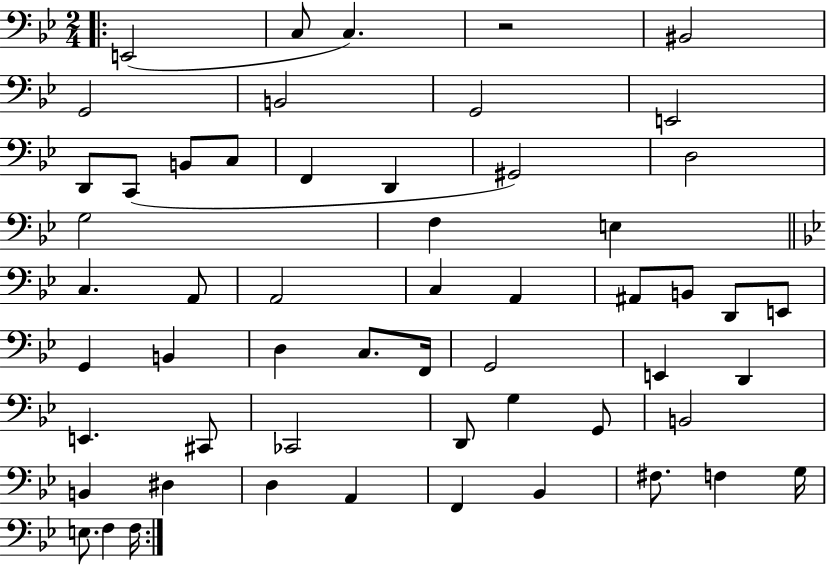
E2/h C3/e C3/q. R/h B#2/h G2/h B2/h G2/h E2/h D2/e C2/e B2/e C3/e F2/q D2/q G#2/h D3/h G3/h F3/q E3/q C3/q. A2/e A2/h C3/q A2/q A#2/e B2/e D2/e E2/e G2/q B2/q D3/q C3/e. F2/s G2/h E2/q D2/q E2/q. C#2/e Cb2/h D2/e G3/q G2/e B2/h B2/q D#3/q D3/q A2/q F2/q Bb2/q F#3/e. F3/q G3/s E3/e. F3/q F3/s